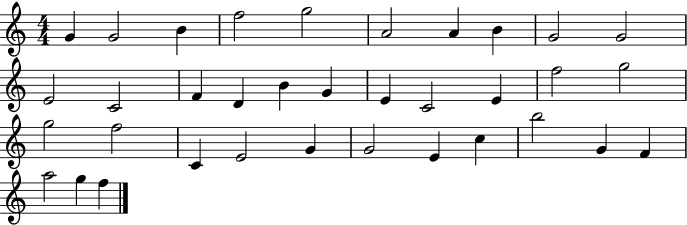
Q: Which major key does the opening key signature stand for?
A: C major